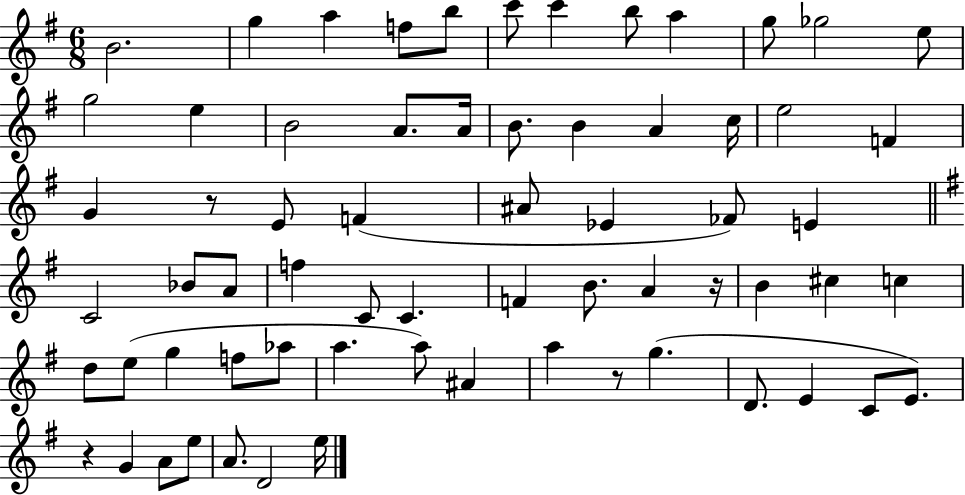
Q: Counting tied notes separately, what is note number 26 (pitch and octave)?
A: F4